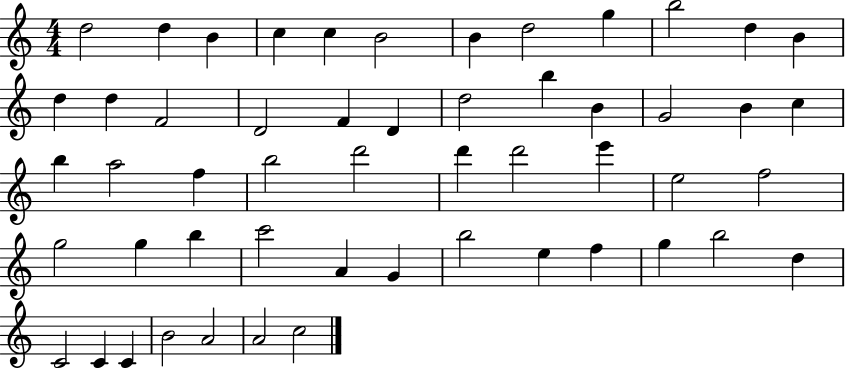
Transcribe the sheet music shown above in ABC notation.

X:1
T:
M:4/4
L:1/8
K:C
d4 d2 B2 | c2 c2 B4 | B2 d4 g2 | b4 d2 B2 |
d2 d2 F4 | D4 F2 D2 | d4 b2 B2 | G4 B2 c2 |
b2 a4 f2 | b4 d'4 | d'2 d'4 e'2 | e4 f4 |
g4 g2 b2 | c'4 A2 G2 | b4 e2 f2 | g2 b4 d2 |
C4 C2 C2 | B4 A4 | A4 c4 |]